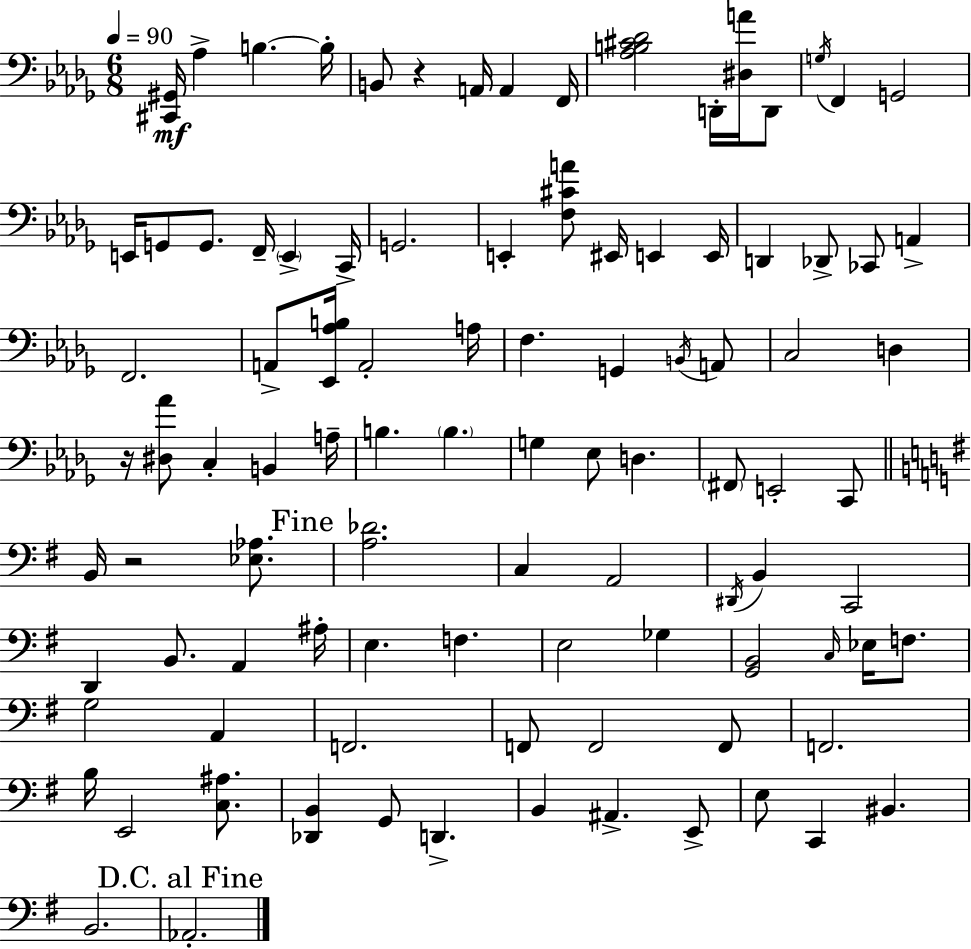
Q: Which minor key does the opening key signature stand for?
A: Bb minor